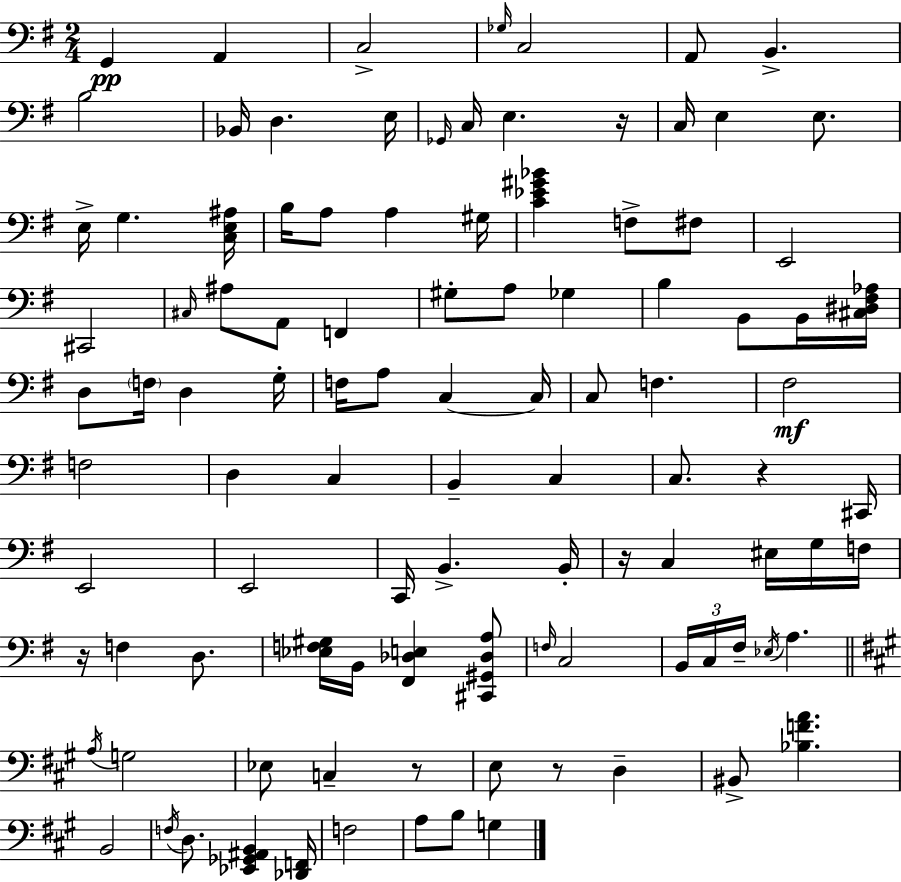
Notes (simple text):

G2/q A2/q C3/h {Gb3/s} C3/h A2/e B2/q. B3/h Bb2/s D3/q. E3/s {Gb2/s} C3/s E3/q. R/s C3/s E3/q E3/e. E3/s G3/q. [C3,E3,A#3]/s B3/s A3/e A3/q G#3/s [C4,Eb4,G#4,Bb4]/q F3/e F#3/e E2/h C#2/h {C#3/s} A#3/e A2/e F2/q G#3/e A3/e Gb3/q B3/q B2/e B2/s [C#3,D#3,F#3,Ab3]/s D3/e F3/s D3/q G3/s F3/s A3/e C3/q C3/s C3/e F3/q. F#3/h F3/h D3/q C3/q B2/q C3/q C3/e. R/q C#2/s E2/h E2/h C2/s B2/q. B2/s R/s C3/q E#3/s G3/s F3/s R/s F3/q D3/e. [Eb3,F3,G#3]/s B2/s [F#2,Db3,E3]/q [C#2,G#2,Db3,A3]/e {F3/s} C3/h 3(B2/s C3/s F#3/s) {Eb3/s} A3/q. {A3/s} G3/h Eb3/e C3/q R/e E3/e R/e D3/q B#2/e [Bb3,F4,A4]/q. B2/h {F3/s} D3/e. [Eb2,Gb2,A#2,B2]/q [Db2,F2]/s F3/h A3/e B3/e G3/q